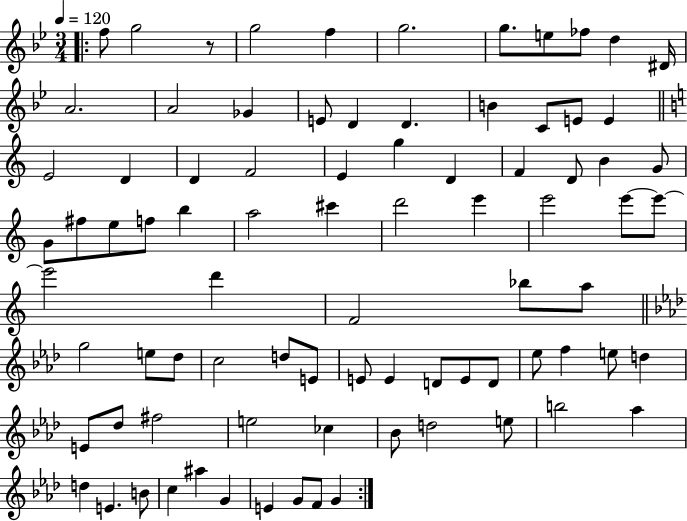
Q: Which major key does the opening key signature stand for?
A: Bb major